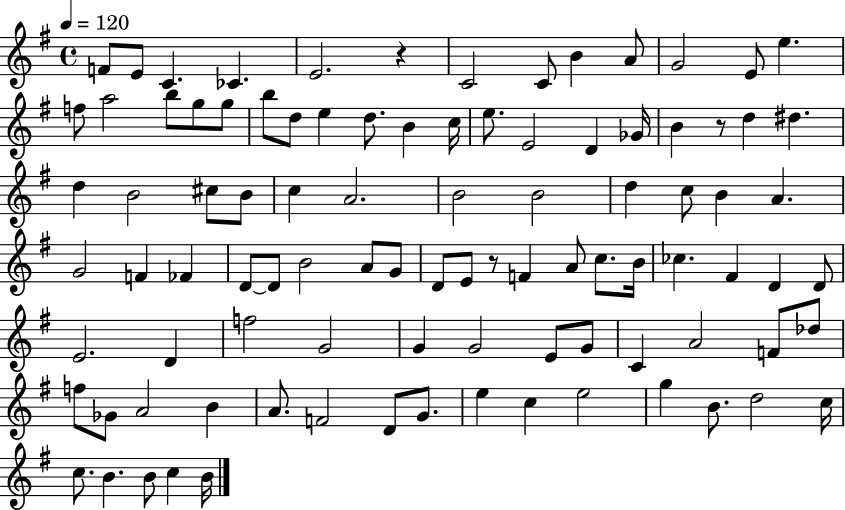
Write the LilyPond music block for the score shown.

{
  \clef treble
  \time 4/4
  \defaultTimeSignature
  \key g \major
  \tempo 4 = 120
  f'8 e'8 c'4. ces'4. | e'2. r4 | c'2 c'8 b'4 a'8 | g'2 e'8 e''4. | \break f''8 a''2 b''8 g''8 g''8 | b''8 d''8 e''4 d''8. b'4 c''16 | e''8. e'2 d'4 ges'16 | b'4 r8 d''4 dis''4. | \break d''4 b'2 cis''8 b'8 | c''4 a'2. | b'2 b'2 | d''4 c''8 b'4 a'4. | \break g'2 f'4 fes'4 | d'8~ d'8 b'2 a'8 g'8 | d'8 e'8 r8 f'4 a'8 c''8. b'16 | ces''4. fis'4 d'4 d'8 | \break e'2. d'4 | f''2 g'2 | g'4 g'2 e'8 g'8 | c'4 a'2 f'8 des''8 | \break f''8 ges'8 a'2 b'4 | a'8. f'2 d'8 g'8. | e''4 c''4 e''2 | g''4 b'8. d''2 c''16 | \break c''8. b'4. b'8 c''4 b'16 | \bar "|."
}